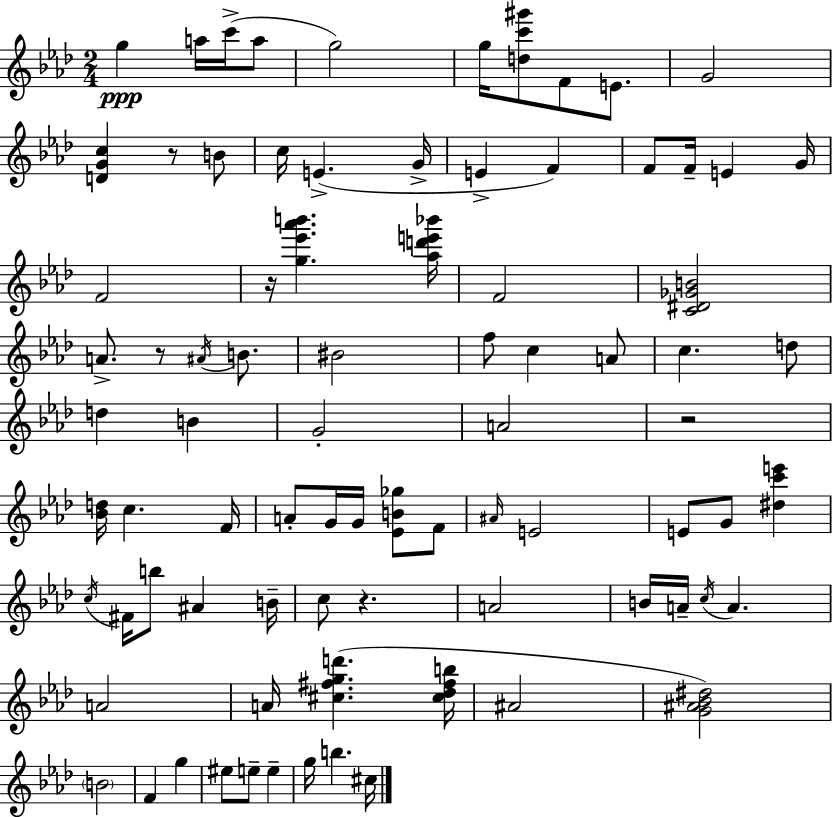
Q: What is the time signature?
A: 2/4